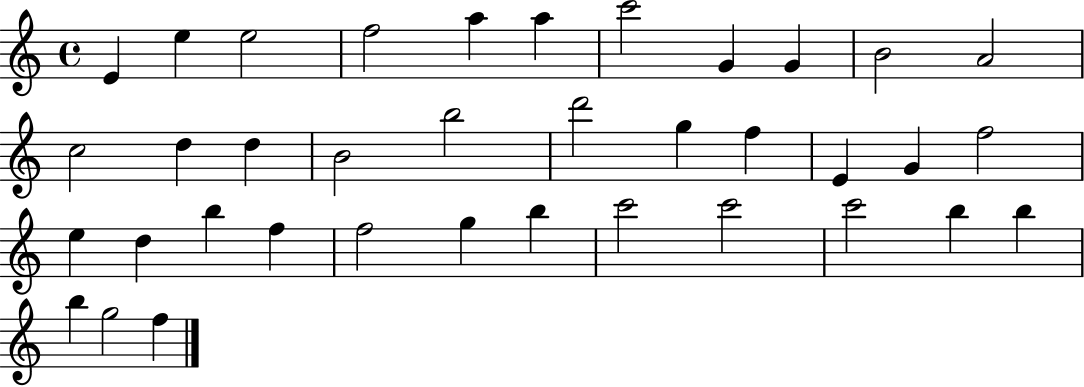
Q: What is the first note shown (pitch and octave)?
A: E4